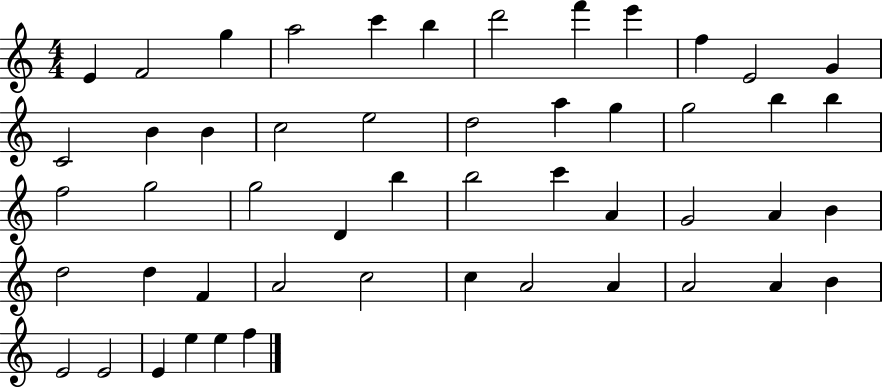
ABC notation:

X:1
T:
M:4/4
L:1/8
K:C
E2 F4 g2 | a4 c'2 b2 | d'4 f'2 e'2 | f2 E4 G2 |
C4 B2 B2 | c4 e4 | d4 a2 g2 | g4 b2 b2 |
f4 g4 | g4 D2 b2 | b4 c'2 A2 | G4 A2 B2 |
d4 d2 F2 | A4 c4 | c2 A4 A2 | A4 A2 B2 |
E4 E4 | E2 e2 e2 f2 |]